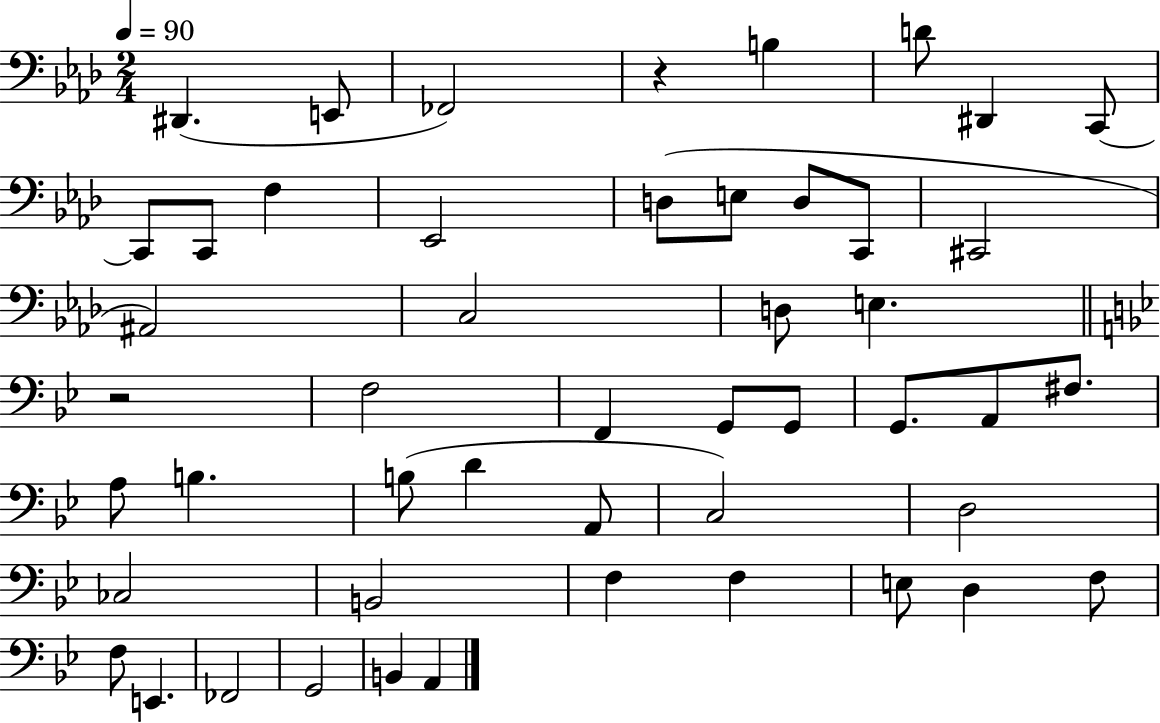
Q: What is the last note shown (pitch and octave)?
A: A2